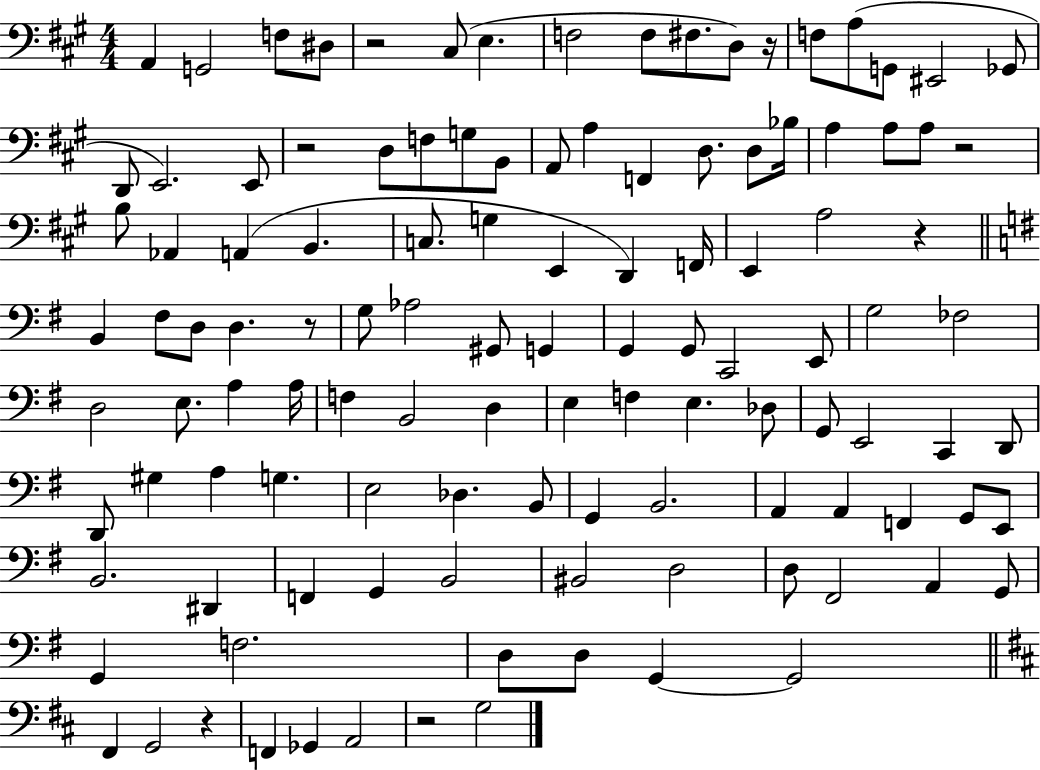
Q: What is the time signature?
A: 4/4